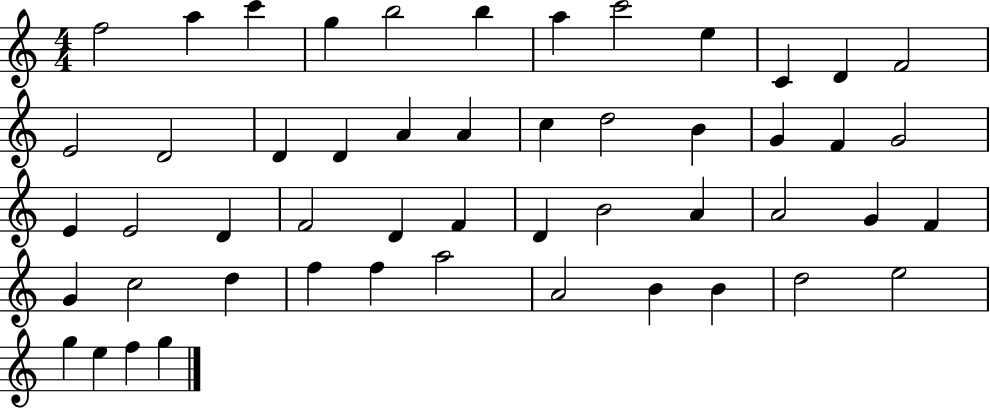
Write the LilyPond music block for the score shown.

{
  \clef treble
  \numericTimeSignature
  \time 4/4
  \key c \major
  f''2 a''4 c'''4 | g''4 b''2 b''4 | a''4 c'''2 e''4 | c'4 d'4 f'2 | \break e'2 d'2 | d'4 d'4 a'4 a'4 | c''4 d''2 b'4 | g'4 f'4 g'2 | \break e'4 e'2 d'4 | f'2 d'4 f'4 | d'4 b'2 a'4 | a'2 g'4 f'4 | \break g'4 c''2 d''4 | f''4 f''4 a''2 | a'2 b'4 b'4 | d''2 e''2 | \break g''4 e''4 f''4 g''4 | \bar "|."
}